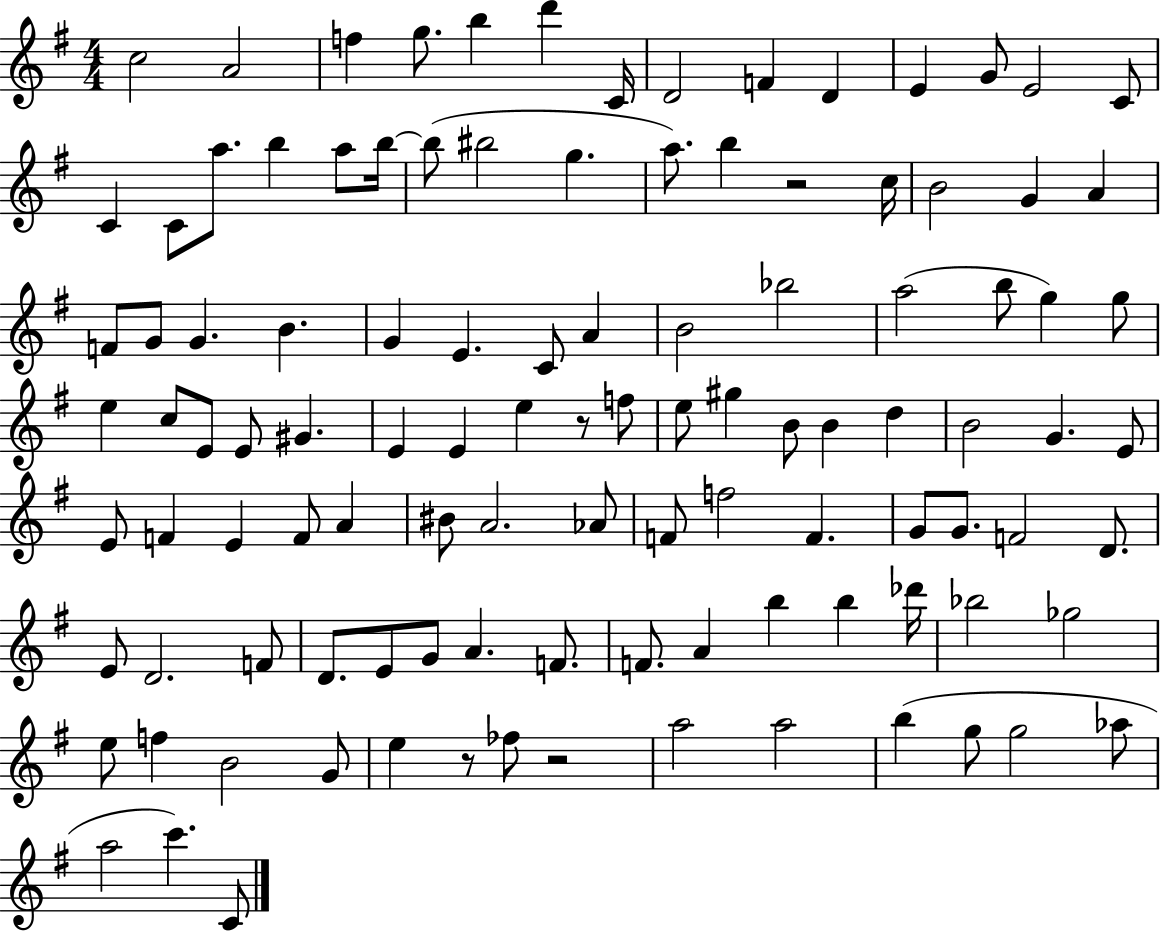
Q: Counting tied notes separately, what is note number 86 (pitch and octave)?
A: B5